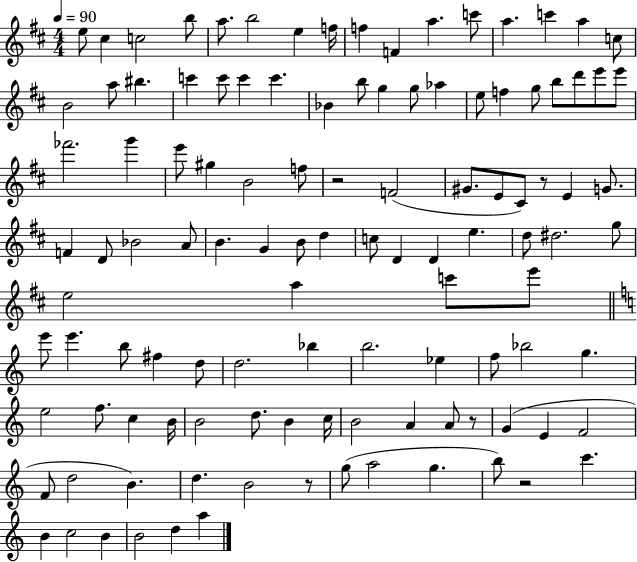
E5/e C#5/q C5/h B5/e A5/e. B5/h E5/q F5/s F5/q F4/q A5/q. C6/e A5/q. C6/q A5/q C5/e B4/h A5/e B#5/q. C6/q C6/e C6/q C6/q. Bb4/q B5/e G5/q G5/e Ab5/q E5/e F5/q G5/e B5/e D6/e E6/e E6/e Fb6/h. G6/q E6/e G#5/q B4/h F5/e R/h F4/h G#4/e. E4/e C#4/e R/e E4/q G4/e. F4/q D4/e Bb4/h A4/e B4/q. G4/q B4/e D5/q C5/e D4/q D4/q E5/q. D5/e D#5/h. G5/e E5/h A5/q C6/e E6/e E6/e E6/q. B5/e F#5/q D5/e D5/h. Bb5/q B5/h. Eb5/q F5/e Bb5/h G5/q. E5/h F5/e. C5/q B4/s B4/h D5/e. B4/q C5/s B4/h A4/q A4/e R/e G4/q E4/q F4/h F4/e D5/h B4/q. D5/q. B4/h R/e G5/e A5/h G5/q. B5/e R/h C6/q. B4/q C5/h B4/q B4/h D5/q A5/q